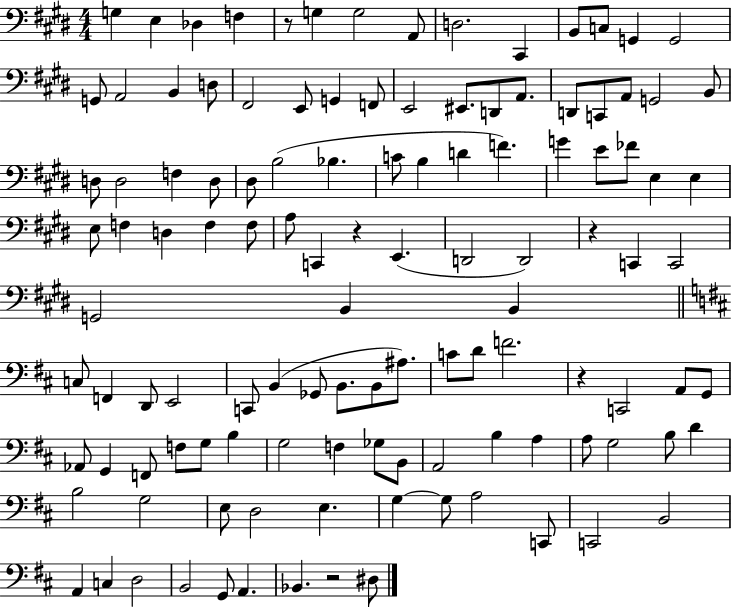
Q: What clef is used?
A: bass